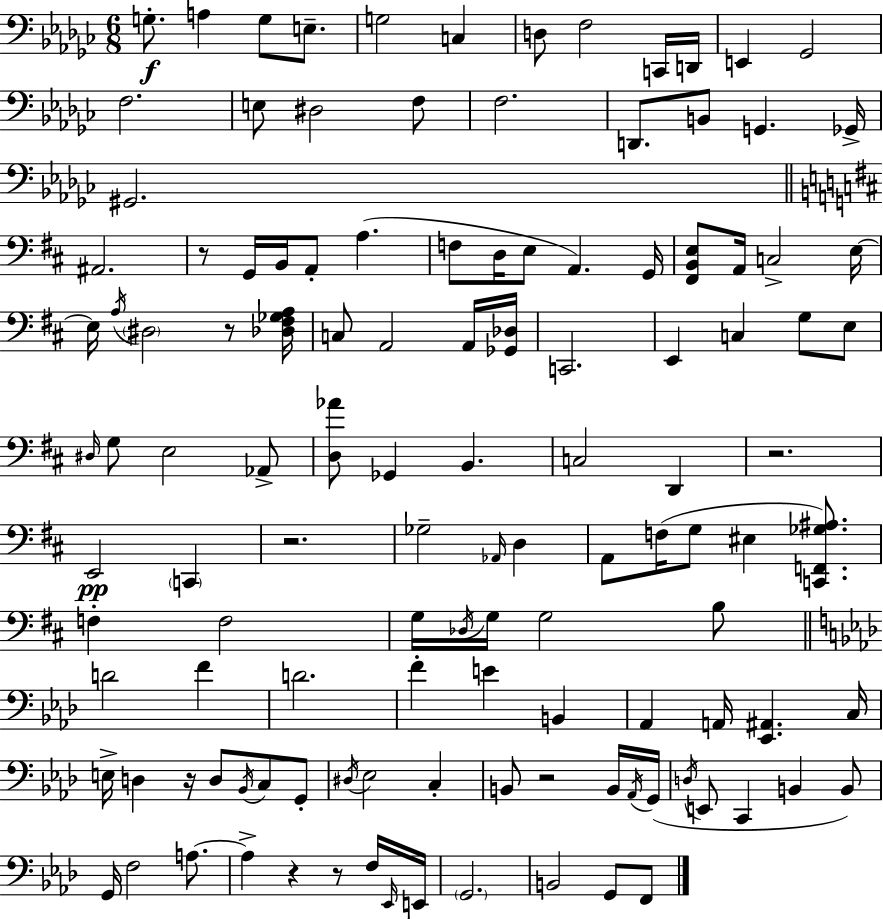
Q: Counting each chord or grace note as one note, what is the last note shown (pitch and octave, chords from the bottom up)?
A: F2